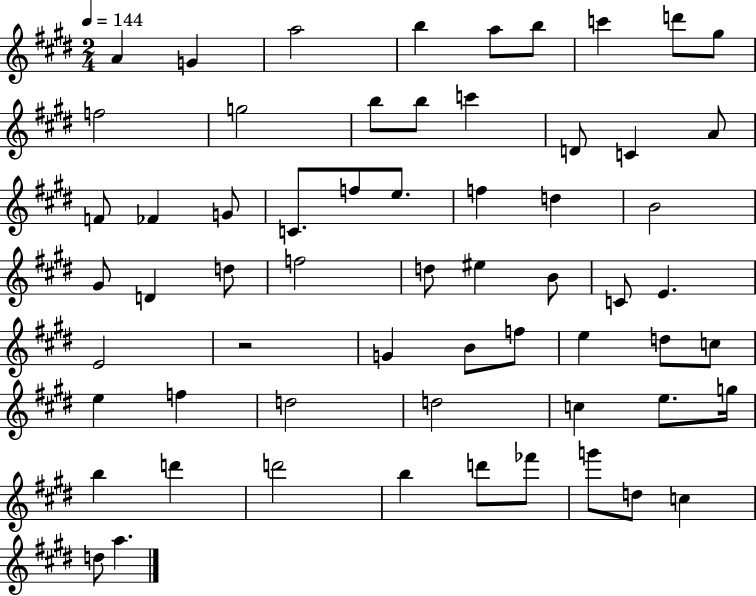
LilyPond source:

{
  \clef treble
  \numericTimeSignature
  \time 2/4
  \key e \major
  \tempo 4 = 144
  a'4 g'4 | a''2 | b''4 a''8 b''8 | c'''4 d'''8 gis''8 | \break f''2 | g''2 | b''8 b''8 c'''4 | d'8 c'4 a'8 | \break f'8 fes'4 g'8 | c'8. f''8 e''8. | f''4 d''4 | b'2 | \break gis'8 d'4 d''8 | f''2 | d''8 eis''4 b'8 | c'8 e'4. | \break e'2 | r2 | g'4 b'8 f''8 | e''4 d''8 c''8 | \break e''4 f''4 | d''2 | d''2 | c''4 e''8. g''16 | \break b''4 d'''4 | d'''2 | b''4 d'''8 fes'''8 | g'''8 d''8 c''4 | \break d''8 a''4. | \bar "|."
}